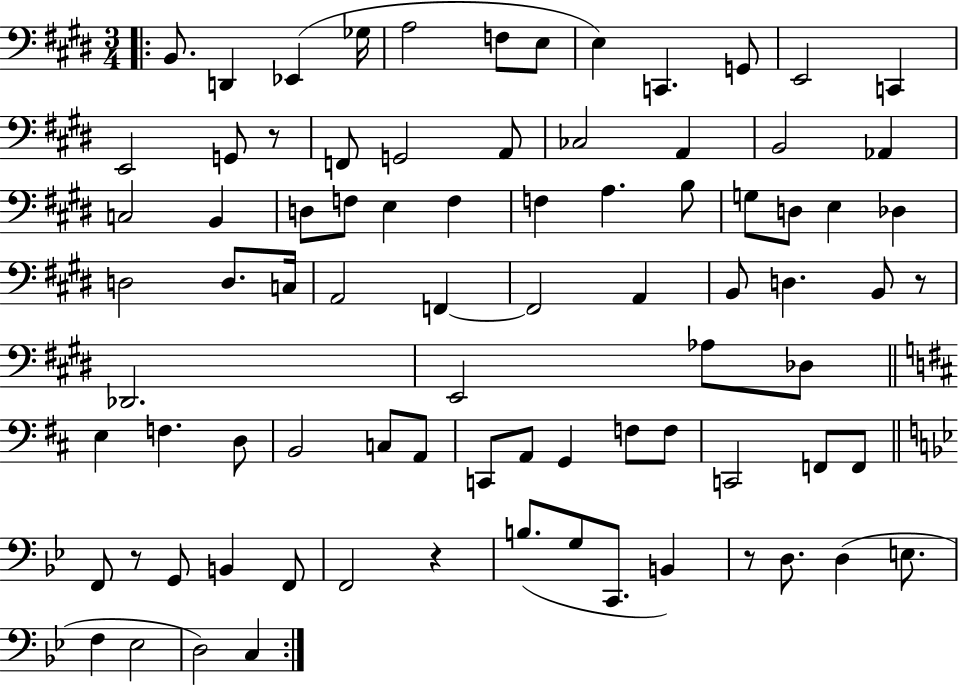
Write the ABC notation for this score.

X:1
T:
M:3/4
L:1/8
K:E clef=bass
|: B,,3/2 =D,,2 (_E,,2 _G,/2 | A,4 =F, E, | E,2) =C,,3 =G,, | E,,4 =C,,2 |
E,,4 =G,, z | =F,, =G,,4 A,, | _C,4 A,,2 | B,,4 _A,,2 |
=C,4 B,,2 | =D, =F, E,2 =F,2 | =F,2 A,3 B, | =G, =D, E,2 _D,2 |
=D,4 =D,3/2 =C,/2 | A,,4 =F,,2- | =F,,4 A,,2 | B,, =D,3 B,, z |
_D,,6 | E,,4 _A, _D, ||
K:Bm clef=bass
E,2 =F,3 D, | B,,4 =C, A,, | =C,, A,, G,,2 =F, =F, | =C,,4 =F,, =F,, ||
K:Bb clef=bass
F,, z G,, =B,,2 F,, | F,,4 z2 | (=B,3/2 G, C,,3/2 =B,,2) | z D,3/2 (D,2 =E,3/2 |
F,2 E,4 | D,4) C,2 :|